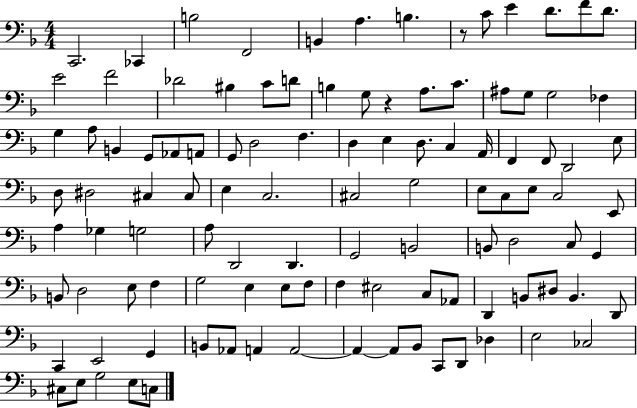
X:1
T:
M:4/4
L:1/8
K:F clef=bass
C,,6 _C,,2 | =B,4 F,,4 | =B,,2 A,3 =B,3 | z C E2 D3/2 F D3/2 |
E4 F4 | _D4 ^B,2 C =D | =B,2 G, z2 A,3/2 C3/2 | ^A, G, G,4 _F,2 |
G,2 A, =B,,2 G,, _A,, =A,, | G,, D,4 F,3 | D,2 E,2 D,3/2 C,2 A,,/2 | F,,2 F,, D,,4 E, |
D, ^D,4 ^C,2 ^C, | E,2 C,6 | ^C,4 G,4 | E, C, E, C,4 E,, |
A,2 _G,2 =G,4 | A, D,,4 D,,3 | G,,4 =B,,4 | =B,, D,4 C, G,,2 |
=B,, D,4 E, F,2 | G,4 E,2 E, F, | F,2 ^E,4 C, _A,, | D,,2 =B,, ^D, =B,,3 =D,, |
C,,2 E,,4 G,,2 | =B,, _A,, =A,,2 =A,,4- | A,,2- A,, B,, C,, D,, _D,2 | E,4 _C,4 |
^C, E, G,4 E, =C, |]